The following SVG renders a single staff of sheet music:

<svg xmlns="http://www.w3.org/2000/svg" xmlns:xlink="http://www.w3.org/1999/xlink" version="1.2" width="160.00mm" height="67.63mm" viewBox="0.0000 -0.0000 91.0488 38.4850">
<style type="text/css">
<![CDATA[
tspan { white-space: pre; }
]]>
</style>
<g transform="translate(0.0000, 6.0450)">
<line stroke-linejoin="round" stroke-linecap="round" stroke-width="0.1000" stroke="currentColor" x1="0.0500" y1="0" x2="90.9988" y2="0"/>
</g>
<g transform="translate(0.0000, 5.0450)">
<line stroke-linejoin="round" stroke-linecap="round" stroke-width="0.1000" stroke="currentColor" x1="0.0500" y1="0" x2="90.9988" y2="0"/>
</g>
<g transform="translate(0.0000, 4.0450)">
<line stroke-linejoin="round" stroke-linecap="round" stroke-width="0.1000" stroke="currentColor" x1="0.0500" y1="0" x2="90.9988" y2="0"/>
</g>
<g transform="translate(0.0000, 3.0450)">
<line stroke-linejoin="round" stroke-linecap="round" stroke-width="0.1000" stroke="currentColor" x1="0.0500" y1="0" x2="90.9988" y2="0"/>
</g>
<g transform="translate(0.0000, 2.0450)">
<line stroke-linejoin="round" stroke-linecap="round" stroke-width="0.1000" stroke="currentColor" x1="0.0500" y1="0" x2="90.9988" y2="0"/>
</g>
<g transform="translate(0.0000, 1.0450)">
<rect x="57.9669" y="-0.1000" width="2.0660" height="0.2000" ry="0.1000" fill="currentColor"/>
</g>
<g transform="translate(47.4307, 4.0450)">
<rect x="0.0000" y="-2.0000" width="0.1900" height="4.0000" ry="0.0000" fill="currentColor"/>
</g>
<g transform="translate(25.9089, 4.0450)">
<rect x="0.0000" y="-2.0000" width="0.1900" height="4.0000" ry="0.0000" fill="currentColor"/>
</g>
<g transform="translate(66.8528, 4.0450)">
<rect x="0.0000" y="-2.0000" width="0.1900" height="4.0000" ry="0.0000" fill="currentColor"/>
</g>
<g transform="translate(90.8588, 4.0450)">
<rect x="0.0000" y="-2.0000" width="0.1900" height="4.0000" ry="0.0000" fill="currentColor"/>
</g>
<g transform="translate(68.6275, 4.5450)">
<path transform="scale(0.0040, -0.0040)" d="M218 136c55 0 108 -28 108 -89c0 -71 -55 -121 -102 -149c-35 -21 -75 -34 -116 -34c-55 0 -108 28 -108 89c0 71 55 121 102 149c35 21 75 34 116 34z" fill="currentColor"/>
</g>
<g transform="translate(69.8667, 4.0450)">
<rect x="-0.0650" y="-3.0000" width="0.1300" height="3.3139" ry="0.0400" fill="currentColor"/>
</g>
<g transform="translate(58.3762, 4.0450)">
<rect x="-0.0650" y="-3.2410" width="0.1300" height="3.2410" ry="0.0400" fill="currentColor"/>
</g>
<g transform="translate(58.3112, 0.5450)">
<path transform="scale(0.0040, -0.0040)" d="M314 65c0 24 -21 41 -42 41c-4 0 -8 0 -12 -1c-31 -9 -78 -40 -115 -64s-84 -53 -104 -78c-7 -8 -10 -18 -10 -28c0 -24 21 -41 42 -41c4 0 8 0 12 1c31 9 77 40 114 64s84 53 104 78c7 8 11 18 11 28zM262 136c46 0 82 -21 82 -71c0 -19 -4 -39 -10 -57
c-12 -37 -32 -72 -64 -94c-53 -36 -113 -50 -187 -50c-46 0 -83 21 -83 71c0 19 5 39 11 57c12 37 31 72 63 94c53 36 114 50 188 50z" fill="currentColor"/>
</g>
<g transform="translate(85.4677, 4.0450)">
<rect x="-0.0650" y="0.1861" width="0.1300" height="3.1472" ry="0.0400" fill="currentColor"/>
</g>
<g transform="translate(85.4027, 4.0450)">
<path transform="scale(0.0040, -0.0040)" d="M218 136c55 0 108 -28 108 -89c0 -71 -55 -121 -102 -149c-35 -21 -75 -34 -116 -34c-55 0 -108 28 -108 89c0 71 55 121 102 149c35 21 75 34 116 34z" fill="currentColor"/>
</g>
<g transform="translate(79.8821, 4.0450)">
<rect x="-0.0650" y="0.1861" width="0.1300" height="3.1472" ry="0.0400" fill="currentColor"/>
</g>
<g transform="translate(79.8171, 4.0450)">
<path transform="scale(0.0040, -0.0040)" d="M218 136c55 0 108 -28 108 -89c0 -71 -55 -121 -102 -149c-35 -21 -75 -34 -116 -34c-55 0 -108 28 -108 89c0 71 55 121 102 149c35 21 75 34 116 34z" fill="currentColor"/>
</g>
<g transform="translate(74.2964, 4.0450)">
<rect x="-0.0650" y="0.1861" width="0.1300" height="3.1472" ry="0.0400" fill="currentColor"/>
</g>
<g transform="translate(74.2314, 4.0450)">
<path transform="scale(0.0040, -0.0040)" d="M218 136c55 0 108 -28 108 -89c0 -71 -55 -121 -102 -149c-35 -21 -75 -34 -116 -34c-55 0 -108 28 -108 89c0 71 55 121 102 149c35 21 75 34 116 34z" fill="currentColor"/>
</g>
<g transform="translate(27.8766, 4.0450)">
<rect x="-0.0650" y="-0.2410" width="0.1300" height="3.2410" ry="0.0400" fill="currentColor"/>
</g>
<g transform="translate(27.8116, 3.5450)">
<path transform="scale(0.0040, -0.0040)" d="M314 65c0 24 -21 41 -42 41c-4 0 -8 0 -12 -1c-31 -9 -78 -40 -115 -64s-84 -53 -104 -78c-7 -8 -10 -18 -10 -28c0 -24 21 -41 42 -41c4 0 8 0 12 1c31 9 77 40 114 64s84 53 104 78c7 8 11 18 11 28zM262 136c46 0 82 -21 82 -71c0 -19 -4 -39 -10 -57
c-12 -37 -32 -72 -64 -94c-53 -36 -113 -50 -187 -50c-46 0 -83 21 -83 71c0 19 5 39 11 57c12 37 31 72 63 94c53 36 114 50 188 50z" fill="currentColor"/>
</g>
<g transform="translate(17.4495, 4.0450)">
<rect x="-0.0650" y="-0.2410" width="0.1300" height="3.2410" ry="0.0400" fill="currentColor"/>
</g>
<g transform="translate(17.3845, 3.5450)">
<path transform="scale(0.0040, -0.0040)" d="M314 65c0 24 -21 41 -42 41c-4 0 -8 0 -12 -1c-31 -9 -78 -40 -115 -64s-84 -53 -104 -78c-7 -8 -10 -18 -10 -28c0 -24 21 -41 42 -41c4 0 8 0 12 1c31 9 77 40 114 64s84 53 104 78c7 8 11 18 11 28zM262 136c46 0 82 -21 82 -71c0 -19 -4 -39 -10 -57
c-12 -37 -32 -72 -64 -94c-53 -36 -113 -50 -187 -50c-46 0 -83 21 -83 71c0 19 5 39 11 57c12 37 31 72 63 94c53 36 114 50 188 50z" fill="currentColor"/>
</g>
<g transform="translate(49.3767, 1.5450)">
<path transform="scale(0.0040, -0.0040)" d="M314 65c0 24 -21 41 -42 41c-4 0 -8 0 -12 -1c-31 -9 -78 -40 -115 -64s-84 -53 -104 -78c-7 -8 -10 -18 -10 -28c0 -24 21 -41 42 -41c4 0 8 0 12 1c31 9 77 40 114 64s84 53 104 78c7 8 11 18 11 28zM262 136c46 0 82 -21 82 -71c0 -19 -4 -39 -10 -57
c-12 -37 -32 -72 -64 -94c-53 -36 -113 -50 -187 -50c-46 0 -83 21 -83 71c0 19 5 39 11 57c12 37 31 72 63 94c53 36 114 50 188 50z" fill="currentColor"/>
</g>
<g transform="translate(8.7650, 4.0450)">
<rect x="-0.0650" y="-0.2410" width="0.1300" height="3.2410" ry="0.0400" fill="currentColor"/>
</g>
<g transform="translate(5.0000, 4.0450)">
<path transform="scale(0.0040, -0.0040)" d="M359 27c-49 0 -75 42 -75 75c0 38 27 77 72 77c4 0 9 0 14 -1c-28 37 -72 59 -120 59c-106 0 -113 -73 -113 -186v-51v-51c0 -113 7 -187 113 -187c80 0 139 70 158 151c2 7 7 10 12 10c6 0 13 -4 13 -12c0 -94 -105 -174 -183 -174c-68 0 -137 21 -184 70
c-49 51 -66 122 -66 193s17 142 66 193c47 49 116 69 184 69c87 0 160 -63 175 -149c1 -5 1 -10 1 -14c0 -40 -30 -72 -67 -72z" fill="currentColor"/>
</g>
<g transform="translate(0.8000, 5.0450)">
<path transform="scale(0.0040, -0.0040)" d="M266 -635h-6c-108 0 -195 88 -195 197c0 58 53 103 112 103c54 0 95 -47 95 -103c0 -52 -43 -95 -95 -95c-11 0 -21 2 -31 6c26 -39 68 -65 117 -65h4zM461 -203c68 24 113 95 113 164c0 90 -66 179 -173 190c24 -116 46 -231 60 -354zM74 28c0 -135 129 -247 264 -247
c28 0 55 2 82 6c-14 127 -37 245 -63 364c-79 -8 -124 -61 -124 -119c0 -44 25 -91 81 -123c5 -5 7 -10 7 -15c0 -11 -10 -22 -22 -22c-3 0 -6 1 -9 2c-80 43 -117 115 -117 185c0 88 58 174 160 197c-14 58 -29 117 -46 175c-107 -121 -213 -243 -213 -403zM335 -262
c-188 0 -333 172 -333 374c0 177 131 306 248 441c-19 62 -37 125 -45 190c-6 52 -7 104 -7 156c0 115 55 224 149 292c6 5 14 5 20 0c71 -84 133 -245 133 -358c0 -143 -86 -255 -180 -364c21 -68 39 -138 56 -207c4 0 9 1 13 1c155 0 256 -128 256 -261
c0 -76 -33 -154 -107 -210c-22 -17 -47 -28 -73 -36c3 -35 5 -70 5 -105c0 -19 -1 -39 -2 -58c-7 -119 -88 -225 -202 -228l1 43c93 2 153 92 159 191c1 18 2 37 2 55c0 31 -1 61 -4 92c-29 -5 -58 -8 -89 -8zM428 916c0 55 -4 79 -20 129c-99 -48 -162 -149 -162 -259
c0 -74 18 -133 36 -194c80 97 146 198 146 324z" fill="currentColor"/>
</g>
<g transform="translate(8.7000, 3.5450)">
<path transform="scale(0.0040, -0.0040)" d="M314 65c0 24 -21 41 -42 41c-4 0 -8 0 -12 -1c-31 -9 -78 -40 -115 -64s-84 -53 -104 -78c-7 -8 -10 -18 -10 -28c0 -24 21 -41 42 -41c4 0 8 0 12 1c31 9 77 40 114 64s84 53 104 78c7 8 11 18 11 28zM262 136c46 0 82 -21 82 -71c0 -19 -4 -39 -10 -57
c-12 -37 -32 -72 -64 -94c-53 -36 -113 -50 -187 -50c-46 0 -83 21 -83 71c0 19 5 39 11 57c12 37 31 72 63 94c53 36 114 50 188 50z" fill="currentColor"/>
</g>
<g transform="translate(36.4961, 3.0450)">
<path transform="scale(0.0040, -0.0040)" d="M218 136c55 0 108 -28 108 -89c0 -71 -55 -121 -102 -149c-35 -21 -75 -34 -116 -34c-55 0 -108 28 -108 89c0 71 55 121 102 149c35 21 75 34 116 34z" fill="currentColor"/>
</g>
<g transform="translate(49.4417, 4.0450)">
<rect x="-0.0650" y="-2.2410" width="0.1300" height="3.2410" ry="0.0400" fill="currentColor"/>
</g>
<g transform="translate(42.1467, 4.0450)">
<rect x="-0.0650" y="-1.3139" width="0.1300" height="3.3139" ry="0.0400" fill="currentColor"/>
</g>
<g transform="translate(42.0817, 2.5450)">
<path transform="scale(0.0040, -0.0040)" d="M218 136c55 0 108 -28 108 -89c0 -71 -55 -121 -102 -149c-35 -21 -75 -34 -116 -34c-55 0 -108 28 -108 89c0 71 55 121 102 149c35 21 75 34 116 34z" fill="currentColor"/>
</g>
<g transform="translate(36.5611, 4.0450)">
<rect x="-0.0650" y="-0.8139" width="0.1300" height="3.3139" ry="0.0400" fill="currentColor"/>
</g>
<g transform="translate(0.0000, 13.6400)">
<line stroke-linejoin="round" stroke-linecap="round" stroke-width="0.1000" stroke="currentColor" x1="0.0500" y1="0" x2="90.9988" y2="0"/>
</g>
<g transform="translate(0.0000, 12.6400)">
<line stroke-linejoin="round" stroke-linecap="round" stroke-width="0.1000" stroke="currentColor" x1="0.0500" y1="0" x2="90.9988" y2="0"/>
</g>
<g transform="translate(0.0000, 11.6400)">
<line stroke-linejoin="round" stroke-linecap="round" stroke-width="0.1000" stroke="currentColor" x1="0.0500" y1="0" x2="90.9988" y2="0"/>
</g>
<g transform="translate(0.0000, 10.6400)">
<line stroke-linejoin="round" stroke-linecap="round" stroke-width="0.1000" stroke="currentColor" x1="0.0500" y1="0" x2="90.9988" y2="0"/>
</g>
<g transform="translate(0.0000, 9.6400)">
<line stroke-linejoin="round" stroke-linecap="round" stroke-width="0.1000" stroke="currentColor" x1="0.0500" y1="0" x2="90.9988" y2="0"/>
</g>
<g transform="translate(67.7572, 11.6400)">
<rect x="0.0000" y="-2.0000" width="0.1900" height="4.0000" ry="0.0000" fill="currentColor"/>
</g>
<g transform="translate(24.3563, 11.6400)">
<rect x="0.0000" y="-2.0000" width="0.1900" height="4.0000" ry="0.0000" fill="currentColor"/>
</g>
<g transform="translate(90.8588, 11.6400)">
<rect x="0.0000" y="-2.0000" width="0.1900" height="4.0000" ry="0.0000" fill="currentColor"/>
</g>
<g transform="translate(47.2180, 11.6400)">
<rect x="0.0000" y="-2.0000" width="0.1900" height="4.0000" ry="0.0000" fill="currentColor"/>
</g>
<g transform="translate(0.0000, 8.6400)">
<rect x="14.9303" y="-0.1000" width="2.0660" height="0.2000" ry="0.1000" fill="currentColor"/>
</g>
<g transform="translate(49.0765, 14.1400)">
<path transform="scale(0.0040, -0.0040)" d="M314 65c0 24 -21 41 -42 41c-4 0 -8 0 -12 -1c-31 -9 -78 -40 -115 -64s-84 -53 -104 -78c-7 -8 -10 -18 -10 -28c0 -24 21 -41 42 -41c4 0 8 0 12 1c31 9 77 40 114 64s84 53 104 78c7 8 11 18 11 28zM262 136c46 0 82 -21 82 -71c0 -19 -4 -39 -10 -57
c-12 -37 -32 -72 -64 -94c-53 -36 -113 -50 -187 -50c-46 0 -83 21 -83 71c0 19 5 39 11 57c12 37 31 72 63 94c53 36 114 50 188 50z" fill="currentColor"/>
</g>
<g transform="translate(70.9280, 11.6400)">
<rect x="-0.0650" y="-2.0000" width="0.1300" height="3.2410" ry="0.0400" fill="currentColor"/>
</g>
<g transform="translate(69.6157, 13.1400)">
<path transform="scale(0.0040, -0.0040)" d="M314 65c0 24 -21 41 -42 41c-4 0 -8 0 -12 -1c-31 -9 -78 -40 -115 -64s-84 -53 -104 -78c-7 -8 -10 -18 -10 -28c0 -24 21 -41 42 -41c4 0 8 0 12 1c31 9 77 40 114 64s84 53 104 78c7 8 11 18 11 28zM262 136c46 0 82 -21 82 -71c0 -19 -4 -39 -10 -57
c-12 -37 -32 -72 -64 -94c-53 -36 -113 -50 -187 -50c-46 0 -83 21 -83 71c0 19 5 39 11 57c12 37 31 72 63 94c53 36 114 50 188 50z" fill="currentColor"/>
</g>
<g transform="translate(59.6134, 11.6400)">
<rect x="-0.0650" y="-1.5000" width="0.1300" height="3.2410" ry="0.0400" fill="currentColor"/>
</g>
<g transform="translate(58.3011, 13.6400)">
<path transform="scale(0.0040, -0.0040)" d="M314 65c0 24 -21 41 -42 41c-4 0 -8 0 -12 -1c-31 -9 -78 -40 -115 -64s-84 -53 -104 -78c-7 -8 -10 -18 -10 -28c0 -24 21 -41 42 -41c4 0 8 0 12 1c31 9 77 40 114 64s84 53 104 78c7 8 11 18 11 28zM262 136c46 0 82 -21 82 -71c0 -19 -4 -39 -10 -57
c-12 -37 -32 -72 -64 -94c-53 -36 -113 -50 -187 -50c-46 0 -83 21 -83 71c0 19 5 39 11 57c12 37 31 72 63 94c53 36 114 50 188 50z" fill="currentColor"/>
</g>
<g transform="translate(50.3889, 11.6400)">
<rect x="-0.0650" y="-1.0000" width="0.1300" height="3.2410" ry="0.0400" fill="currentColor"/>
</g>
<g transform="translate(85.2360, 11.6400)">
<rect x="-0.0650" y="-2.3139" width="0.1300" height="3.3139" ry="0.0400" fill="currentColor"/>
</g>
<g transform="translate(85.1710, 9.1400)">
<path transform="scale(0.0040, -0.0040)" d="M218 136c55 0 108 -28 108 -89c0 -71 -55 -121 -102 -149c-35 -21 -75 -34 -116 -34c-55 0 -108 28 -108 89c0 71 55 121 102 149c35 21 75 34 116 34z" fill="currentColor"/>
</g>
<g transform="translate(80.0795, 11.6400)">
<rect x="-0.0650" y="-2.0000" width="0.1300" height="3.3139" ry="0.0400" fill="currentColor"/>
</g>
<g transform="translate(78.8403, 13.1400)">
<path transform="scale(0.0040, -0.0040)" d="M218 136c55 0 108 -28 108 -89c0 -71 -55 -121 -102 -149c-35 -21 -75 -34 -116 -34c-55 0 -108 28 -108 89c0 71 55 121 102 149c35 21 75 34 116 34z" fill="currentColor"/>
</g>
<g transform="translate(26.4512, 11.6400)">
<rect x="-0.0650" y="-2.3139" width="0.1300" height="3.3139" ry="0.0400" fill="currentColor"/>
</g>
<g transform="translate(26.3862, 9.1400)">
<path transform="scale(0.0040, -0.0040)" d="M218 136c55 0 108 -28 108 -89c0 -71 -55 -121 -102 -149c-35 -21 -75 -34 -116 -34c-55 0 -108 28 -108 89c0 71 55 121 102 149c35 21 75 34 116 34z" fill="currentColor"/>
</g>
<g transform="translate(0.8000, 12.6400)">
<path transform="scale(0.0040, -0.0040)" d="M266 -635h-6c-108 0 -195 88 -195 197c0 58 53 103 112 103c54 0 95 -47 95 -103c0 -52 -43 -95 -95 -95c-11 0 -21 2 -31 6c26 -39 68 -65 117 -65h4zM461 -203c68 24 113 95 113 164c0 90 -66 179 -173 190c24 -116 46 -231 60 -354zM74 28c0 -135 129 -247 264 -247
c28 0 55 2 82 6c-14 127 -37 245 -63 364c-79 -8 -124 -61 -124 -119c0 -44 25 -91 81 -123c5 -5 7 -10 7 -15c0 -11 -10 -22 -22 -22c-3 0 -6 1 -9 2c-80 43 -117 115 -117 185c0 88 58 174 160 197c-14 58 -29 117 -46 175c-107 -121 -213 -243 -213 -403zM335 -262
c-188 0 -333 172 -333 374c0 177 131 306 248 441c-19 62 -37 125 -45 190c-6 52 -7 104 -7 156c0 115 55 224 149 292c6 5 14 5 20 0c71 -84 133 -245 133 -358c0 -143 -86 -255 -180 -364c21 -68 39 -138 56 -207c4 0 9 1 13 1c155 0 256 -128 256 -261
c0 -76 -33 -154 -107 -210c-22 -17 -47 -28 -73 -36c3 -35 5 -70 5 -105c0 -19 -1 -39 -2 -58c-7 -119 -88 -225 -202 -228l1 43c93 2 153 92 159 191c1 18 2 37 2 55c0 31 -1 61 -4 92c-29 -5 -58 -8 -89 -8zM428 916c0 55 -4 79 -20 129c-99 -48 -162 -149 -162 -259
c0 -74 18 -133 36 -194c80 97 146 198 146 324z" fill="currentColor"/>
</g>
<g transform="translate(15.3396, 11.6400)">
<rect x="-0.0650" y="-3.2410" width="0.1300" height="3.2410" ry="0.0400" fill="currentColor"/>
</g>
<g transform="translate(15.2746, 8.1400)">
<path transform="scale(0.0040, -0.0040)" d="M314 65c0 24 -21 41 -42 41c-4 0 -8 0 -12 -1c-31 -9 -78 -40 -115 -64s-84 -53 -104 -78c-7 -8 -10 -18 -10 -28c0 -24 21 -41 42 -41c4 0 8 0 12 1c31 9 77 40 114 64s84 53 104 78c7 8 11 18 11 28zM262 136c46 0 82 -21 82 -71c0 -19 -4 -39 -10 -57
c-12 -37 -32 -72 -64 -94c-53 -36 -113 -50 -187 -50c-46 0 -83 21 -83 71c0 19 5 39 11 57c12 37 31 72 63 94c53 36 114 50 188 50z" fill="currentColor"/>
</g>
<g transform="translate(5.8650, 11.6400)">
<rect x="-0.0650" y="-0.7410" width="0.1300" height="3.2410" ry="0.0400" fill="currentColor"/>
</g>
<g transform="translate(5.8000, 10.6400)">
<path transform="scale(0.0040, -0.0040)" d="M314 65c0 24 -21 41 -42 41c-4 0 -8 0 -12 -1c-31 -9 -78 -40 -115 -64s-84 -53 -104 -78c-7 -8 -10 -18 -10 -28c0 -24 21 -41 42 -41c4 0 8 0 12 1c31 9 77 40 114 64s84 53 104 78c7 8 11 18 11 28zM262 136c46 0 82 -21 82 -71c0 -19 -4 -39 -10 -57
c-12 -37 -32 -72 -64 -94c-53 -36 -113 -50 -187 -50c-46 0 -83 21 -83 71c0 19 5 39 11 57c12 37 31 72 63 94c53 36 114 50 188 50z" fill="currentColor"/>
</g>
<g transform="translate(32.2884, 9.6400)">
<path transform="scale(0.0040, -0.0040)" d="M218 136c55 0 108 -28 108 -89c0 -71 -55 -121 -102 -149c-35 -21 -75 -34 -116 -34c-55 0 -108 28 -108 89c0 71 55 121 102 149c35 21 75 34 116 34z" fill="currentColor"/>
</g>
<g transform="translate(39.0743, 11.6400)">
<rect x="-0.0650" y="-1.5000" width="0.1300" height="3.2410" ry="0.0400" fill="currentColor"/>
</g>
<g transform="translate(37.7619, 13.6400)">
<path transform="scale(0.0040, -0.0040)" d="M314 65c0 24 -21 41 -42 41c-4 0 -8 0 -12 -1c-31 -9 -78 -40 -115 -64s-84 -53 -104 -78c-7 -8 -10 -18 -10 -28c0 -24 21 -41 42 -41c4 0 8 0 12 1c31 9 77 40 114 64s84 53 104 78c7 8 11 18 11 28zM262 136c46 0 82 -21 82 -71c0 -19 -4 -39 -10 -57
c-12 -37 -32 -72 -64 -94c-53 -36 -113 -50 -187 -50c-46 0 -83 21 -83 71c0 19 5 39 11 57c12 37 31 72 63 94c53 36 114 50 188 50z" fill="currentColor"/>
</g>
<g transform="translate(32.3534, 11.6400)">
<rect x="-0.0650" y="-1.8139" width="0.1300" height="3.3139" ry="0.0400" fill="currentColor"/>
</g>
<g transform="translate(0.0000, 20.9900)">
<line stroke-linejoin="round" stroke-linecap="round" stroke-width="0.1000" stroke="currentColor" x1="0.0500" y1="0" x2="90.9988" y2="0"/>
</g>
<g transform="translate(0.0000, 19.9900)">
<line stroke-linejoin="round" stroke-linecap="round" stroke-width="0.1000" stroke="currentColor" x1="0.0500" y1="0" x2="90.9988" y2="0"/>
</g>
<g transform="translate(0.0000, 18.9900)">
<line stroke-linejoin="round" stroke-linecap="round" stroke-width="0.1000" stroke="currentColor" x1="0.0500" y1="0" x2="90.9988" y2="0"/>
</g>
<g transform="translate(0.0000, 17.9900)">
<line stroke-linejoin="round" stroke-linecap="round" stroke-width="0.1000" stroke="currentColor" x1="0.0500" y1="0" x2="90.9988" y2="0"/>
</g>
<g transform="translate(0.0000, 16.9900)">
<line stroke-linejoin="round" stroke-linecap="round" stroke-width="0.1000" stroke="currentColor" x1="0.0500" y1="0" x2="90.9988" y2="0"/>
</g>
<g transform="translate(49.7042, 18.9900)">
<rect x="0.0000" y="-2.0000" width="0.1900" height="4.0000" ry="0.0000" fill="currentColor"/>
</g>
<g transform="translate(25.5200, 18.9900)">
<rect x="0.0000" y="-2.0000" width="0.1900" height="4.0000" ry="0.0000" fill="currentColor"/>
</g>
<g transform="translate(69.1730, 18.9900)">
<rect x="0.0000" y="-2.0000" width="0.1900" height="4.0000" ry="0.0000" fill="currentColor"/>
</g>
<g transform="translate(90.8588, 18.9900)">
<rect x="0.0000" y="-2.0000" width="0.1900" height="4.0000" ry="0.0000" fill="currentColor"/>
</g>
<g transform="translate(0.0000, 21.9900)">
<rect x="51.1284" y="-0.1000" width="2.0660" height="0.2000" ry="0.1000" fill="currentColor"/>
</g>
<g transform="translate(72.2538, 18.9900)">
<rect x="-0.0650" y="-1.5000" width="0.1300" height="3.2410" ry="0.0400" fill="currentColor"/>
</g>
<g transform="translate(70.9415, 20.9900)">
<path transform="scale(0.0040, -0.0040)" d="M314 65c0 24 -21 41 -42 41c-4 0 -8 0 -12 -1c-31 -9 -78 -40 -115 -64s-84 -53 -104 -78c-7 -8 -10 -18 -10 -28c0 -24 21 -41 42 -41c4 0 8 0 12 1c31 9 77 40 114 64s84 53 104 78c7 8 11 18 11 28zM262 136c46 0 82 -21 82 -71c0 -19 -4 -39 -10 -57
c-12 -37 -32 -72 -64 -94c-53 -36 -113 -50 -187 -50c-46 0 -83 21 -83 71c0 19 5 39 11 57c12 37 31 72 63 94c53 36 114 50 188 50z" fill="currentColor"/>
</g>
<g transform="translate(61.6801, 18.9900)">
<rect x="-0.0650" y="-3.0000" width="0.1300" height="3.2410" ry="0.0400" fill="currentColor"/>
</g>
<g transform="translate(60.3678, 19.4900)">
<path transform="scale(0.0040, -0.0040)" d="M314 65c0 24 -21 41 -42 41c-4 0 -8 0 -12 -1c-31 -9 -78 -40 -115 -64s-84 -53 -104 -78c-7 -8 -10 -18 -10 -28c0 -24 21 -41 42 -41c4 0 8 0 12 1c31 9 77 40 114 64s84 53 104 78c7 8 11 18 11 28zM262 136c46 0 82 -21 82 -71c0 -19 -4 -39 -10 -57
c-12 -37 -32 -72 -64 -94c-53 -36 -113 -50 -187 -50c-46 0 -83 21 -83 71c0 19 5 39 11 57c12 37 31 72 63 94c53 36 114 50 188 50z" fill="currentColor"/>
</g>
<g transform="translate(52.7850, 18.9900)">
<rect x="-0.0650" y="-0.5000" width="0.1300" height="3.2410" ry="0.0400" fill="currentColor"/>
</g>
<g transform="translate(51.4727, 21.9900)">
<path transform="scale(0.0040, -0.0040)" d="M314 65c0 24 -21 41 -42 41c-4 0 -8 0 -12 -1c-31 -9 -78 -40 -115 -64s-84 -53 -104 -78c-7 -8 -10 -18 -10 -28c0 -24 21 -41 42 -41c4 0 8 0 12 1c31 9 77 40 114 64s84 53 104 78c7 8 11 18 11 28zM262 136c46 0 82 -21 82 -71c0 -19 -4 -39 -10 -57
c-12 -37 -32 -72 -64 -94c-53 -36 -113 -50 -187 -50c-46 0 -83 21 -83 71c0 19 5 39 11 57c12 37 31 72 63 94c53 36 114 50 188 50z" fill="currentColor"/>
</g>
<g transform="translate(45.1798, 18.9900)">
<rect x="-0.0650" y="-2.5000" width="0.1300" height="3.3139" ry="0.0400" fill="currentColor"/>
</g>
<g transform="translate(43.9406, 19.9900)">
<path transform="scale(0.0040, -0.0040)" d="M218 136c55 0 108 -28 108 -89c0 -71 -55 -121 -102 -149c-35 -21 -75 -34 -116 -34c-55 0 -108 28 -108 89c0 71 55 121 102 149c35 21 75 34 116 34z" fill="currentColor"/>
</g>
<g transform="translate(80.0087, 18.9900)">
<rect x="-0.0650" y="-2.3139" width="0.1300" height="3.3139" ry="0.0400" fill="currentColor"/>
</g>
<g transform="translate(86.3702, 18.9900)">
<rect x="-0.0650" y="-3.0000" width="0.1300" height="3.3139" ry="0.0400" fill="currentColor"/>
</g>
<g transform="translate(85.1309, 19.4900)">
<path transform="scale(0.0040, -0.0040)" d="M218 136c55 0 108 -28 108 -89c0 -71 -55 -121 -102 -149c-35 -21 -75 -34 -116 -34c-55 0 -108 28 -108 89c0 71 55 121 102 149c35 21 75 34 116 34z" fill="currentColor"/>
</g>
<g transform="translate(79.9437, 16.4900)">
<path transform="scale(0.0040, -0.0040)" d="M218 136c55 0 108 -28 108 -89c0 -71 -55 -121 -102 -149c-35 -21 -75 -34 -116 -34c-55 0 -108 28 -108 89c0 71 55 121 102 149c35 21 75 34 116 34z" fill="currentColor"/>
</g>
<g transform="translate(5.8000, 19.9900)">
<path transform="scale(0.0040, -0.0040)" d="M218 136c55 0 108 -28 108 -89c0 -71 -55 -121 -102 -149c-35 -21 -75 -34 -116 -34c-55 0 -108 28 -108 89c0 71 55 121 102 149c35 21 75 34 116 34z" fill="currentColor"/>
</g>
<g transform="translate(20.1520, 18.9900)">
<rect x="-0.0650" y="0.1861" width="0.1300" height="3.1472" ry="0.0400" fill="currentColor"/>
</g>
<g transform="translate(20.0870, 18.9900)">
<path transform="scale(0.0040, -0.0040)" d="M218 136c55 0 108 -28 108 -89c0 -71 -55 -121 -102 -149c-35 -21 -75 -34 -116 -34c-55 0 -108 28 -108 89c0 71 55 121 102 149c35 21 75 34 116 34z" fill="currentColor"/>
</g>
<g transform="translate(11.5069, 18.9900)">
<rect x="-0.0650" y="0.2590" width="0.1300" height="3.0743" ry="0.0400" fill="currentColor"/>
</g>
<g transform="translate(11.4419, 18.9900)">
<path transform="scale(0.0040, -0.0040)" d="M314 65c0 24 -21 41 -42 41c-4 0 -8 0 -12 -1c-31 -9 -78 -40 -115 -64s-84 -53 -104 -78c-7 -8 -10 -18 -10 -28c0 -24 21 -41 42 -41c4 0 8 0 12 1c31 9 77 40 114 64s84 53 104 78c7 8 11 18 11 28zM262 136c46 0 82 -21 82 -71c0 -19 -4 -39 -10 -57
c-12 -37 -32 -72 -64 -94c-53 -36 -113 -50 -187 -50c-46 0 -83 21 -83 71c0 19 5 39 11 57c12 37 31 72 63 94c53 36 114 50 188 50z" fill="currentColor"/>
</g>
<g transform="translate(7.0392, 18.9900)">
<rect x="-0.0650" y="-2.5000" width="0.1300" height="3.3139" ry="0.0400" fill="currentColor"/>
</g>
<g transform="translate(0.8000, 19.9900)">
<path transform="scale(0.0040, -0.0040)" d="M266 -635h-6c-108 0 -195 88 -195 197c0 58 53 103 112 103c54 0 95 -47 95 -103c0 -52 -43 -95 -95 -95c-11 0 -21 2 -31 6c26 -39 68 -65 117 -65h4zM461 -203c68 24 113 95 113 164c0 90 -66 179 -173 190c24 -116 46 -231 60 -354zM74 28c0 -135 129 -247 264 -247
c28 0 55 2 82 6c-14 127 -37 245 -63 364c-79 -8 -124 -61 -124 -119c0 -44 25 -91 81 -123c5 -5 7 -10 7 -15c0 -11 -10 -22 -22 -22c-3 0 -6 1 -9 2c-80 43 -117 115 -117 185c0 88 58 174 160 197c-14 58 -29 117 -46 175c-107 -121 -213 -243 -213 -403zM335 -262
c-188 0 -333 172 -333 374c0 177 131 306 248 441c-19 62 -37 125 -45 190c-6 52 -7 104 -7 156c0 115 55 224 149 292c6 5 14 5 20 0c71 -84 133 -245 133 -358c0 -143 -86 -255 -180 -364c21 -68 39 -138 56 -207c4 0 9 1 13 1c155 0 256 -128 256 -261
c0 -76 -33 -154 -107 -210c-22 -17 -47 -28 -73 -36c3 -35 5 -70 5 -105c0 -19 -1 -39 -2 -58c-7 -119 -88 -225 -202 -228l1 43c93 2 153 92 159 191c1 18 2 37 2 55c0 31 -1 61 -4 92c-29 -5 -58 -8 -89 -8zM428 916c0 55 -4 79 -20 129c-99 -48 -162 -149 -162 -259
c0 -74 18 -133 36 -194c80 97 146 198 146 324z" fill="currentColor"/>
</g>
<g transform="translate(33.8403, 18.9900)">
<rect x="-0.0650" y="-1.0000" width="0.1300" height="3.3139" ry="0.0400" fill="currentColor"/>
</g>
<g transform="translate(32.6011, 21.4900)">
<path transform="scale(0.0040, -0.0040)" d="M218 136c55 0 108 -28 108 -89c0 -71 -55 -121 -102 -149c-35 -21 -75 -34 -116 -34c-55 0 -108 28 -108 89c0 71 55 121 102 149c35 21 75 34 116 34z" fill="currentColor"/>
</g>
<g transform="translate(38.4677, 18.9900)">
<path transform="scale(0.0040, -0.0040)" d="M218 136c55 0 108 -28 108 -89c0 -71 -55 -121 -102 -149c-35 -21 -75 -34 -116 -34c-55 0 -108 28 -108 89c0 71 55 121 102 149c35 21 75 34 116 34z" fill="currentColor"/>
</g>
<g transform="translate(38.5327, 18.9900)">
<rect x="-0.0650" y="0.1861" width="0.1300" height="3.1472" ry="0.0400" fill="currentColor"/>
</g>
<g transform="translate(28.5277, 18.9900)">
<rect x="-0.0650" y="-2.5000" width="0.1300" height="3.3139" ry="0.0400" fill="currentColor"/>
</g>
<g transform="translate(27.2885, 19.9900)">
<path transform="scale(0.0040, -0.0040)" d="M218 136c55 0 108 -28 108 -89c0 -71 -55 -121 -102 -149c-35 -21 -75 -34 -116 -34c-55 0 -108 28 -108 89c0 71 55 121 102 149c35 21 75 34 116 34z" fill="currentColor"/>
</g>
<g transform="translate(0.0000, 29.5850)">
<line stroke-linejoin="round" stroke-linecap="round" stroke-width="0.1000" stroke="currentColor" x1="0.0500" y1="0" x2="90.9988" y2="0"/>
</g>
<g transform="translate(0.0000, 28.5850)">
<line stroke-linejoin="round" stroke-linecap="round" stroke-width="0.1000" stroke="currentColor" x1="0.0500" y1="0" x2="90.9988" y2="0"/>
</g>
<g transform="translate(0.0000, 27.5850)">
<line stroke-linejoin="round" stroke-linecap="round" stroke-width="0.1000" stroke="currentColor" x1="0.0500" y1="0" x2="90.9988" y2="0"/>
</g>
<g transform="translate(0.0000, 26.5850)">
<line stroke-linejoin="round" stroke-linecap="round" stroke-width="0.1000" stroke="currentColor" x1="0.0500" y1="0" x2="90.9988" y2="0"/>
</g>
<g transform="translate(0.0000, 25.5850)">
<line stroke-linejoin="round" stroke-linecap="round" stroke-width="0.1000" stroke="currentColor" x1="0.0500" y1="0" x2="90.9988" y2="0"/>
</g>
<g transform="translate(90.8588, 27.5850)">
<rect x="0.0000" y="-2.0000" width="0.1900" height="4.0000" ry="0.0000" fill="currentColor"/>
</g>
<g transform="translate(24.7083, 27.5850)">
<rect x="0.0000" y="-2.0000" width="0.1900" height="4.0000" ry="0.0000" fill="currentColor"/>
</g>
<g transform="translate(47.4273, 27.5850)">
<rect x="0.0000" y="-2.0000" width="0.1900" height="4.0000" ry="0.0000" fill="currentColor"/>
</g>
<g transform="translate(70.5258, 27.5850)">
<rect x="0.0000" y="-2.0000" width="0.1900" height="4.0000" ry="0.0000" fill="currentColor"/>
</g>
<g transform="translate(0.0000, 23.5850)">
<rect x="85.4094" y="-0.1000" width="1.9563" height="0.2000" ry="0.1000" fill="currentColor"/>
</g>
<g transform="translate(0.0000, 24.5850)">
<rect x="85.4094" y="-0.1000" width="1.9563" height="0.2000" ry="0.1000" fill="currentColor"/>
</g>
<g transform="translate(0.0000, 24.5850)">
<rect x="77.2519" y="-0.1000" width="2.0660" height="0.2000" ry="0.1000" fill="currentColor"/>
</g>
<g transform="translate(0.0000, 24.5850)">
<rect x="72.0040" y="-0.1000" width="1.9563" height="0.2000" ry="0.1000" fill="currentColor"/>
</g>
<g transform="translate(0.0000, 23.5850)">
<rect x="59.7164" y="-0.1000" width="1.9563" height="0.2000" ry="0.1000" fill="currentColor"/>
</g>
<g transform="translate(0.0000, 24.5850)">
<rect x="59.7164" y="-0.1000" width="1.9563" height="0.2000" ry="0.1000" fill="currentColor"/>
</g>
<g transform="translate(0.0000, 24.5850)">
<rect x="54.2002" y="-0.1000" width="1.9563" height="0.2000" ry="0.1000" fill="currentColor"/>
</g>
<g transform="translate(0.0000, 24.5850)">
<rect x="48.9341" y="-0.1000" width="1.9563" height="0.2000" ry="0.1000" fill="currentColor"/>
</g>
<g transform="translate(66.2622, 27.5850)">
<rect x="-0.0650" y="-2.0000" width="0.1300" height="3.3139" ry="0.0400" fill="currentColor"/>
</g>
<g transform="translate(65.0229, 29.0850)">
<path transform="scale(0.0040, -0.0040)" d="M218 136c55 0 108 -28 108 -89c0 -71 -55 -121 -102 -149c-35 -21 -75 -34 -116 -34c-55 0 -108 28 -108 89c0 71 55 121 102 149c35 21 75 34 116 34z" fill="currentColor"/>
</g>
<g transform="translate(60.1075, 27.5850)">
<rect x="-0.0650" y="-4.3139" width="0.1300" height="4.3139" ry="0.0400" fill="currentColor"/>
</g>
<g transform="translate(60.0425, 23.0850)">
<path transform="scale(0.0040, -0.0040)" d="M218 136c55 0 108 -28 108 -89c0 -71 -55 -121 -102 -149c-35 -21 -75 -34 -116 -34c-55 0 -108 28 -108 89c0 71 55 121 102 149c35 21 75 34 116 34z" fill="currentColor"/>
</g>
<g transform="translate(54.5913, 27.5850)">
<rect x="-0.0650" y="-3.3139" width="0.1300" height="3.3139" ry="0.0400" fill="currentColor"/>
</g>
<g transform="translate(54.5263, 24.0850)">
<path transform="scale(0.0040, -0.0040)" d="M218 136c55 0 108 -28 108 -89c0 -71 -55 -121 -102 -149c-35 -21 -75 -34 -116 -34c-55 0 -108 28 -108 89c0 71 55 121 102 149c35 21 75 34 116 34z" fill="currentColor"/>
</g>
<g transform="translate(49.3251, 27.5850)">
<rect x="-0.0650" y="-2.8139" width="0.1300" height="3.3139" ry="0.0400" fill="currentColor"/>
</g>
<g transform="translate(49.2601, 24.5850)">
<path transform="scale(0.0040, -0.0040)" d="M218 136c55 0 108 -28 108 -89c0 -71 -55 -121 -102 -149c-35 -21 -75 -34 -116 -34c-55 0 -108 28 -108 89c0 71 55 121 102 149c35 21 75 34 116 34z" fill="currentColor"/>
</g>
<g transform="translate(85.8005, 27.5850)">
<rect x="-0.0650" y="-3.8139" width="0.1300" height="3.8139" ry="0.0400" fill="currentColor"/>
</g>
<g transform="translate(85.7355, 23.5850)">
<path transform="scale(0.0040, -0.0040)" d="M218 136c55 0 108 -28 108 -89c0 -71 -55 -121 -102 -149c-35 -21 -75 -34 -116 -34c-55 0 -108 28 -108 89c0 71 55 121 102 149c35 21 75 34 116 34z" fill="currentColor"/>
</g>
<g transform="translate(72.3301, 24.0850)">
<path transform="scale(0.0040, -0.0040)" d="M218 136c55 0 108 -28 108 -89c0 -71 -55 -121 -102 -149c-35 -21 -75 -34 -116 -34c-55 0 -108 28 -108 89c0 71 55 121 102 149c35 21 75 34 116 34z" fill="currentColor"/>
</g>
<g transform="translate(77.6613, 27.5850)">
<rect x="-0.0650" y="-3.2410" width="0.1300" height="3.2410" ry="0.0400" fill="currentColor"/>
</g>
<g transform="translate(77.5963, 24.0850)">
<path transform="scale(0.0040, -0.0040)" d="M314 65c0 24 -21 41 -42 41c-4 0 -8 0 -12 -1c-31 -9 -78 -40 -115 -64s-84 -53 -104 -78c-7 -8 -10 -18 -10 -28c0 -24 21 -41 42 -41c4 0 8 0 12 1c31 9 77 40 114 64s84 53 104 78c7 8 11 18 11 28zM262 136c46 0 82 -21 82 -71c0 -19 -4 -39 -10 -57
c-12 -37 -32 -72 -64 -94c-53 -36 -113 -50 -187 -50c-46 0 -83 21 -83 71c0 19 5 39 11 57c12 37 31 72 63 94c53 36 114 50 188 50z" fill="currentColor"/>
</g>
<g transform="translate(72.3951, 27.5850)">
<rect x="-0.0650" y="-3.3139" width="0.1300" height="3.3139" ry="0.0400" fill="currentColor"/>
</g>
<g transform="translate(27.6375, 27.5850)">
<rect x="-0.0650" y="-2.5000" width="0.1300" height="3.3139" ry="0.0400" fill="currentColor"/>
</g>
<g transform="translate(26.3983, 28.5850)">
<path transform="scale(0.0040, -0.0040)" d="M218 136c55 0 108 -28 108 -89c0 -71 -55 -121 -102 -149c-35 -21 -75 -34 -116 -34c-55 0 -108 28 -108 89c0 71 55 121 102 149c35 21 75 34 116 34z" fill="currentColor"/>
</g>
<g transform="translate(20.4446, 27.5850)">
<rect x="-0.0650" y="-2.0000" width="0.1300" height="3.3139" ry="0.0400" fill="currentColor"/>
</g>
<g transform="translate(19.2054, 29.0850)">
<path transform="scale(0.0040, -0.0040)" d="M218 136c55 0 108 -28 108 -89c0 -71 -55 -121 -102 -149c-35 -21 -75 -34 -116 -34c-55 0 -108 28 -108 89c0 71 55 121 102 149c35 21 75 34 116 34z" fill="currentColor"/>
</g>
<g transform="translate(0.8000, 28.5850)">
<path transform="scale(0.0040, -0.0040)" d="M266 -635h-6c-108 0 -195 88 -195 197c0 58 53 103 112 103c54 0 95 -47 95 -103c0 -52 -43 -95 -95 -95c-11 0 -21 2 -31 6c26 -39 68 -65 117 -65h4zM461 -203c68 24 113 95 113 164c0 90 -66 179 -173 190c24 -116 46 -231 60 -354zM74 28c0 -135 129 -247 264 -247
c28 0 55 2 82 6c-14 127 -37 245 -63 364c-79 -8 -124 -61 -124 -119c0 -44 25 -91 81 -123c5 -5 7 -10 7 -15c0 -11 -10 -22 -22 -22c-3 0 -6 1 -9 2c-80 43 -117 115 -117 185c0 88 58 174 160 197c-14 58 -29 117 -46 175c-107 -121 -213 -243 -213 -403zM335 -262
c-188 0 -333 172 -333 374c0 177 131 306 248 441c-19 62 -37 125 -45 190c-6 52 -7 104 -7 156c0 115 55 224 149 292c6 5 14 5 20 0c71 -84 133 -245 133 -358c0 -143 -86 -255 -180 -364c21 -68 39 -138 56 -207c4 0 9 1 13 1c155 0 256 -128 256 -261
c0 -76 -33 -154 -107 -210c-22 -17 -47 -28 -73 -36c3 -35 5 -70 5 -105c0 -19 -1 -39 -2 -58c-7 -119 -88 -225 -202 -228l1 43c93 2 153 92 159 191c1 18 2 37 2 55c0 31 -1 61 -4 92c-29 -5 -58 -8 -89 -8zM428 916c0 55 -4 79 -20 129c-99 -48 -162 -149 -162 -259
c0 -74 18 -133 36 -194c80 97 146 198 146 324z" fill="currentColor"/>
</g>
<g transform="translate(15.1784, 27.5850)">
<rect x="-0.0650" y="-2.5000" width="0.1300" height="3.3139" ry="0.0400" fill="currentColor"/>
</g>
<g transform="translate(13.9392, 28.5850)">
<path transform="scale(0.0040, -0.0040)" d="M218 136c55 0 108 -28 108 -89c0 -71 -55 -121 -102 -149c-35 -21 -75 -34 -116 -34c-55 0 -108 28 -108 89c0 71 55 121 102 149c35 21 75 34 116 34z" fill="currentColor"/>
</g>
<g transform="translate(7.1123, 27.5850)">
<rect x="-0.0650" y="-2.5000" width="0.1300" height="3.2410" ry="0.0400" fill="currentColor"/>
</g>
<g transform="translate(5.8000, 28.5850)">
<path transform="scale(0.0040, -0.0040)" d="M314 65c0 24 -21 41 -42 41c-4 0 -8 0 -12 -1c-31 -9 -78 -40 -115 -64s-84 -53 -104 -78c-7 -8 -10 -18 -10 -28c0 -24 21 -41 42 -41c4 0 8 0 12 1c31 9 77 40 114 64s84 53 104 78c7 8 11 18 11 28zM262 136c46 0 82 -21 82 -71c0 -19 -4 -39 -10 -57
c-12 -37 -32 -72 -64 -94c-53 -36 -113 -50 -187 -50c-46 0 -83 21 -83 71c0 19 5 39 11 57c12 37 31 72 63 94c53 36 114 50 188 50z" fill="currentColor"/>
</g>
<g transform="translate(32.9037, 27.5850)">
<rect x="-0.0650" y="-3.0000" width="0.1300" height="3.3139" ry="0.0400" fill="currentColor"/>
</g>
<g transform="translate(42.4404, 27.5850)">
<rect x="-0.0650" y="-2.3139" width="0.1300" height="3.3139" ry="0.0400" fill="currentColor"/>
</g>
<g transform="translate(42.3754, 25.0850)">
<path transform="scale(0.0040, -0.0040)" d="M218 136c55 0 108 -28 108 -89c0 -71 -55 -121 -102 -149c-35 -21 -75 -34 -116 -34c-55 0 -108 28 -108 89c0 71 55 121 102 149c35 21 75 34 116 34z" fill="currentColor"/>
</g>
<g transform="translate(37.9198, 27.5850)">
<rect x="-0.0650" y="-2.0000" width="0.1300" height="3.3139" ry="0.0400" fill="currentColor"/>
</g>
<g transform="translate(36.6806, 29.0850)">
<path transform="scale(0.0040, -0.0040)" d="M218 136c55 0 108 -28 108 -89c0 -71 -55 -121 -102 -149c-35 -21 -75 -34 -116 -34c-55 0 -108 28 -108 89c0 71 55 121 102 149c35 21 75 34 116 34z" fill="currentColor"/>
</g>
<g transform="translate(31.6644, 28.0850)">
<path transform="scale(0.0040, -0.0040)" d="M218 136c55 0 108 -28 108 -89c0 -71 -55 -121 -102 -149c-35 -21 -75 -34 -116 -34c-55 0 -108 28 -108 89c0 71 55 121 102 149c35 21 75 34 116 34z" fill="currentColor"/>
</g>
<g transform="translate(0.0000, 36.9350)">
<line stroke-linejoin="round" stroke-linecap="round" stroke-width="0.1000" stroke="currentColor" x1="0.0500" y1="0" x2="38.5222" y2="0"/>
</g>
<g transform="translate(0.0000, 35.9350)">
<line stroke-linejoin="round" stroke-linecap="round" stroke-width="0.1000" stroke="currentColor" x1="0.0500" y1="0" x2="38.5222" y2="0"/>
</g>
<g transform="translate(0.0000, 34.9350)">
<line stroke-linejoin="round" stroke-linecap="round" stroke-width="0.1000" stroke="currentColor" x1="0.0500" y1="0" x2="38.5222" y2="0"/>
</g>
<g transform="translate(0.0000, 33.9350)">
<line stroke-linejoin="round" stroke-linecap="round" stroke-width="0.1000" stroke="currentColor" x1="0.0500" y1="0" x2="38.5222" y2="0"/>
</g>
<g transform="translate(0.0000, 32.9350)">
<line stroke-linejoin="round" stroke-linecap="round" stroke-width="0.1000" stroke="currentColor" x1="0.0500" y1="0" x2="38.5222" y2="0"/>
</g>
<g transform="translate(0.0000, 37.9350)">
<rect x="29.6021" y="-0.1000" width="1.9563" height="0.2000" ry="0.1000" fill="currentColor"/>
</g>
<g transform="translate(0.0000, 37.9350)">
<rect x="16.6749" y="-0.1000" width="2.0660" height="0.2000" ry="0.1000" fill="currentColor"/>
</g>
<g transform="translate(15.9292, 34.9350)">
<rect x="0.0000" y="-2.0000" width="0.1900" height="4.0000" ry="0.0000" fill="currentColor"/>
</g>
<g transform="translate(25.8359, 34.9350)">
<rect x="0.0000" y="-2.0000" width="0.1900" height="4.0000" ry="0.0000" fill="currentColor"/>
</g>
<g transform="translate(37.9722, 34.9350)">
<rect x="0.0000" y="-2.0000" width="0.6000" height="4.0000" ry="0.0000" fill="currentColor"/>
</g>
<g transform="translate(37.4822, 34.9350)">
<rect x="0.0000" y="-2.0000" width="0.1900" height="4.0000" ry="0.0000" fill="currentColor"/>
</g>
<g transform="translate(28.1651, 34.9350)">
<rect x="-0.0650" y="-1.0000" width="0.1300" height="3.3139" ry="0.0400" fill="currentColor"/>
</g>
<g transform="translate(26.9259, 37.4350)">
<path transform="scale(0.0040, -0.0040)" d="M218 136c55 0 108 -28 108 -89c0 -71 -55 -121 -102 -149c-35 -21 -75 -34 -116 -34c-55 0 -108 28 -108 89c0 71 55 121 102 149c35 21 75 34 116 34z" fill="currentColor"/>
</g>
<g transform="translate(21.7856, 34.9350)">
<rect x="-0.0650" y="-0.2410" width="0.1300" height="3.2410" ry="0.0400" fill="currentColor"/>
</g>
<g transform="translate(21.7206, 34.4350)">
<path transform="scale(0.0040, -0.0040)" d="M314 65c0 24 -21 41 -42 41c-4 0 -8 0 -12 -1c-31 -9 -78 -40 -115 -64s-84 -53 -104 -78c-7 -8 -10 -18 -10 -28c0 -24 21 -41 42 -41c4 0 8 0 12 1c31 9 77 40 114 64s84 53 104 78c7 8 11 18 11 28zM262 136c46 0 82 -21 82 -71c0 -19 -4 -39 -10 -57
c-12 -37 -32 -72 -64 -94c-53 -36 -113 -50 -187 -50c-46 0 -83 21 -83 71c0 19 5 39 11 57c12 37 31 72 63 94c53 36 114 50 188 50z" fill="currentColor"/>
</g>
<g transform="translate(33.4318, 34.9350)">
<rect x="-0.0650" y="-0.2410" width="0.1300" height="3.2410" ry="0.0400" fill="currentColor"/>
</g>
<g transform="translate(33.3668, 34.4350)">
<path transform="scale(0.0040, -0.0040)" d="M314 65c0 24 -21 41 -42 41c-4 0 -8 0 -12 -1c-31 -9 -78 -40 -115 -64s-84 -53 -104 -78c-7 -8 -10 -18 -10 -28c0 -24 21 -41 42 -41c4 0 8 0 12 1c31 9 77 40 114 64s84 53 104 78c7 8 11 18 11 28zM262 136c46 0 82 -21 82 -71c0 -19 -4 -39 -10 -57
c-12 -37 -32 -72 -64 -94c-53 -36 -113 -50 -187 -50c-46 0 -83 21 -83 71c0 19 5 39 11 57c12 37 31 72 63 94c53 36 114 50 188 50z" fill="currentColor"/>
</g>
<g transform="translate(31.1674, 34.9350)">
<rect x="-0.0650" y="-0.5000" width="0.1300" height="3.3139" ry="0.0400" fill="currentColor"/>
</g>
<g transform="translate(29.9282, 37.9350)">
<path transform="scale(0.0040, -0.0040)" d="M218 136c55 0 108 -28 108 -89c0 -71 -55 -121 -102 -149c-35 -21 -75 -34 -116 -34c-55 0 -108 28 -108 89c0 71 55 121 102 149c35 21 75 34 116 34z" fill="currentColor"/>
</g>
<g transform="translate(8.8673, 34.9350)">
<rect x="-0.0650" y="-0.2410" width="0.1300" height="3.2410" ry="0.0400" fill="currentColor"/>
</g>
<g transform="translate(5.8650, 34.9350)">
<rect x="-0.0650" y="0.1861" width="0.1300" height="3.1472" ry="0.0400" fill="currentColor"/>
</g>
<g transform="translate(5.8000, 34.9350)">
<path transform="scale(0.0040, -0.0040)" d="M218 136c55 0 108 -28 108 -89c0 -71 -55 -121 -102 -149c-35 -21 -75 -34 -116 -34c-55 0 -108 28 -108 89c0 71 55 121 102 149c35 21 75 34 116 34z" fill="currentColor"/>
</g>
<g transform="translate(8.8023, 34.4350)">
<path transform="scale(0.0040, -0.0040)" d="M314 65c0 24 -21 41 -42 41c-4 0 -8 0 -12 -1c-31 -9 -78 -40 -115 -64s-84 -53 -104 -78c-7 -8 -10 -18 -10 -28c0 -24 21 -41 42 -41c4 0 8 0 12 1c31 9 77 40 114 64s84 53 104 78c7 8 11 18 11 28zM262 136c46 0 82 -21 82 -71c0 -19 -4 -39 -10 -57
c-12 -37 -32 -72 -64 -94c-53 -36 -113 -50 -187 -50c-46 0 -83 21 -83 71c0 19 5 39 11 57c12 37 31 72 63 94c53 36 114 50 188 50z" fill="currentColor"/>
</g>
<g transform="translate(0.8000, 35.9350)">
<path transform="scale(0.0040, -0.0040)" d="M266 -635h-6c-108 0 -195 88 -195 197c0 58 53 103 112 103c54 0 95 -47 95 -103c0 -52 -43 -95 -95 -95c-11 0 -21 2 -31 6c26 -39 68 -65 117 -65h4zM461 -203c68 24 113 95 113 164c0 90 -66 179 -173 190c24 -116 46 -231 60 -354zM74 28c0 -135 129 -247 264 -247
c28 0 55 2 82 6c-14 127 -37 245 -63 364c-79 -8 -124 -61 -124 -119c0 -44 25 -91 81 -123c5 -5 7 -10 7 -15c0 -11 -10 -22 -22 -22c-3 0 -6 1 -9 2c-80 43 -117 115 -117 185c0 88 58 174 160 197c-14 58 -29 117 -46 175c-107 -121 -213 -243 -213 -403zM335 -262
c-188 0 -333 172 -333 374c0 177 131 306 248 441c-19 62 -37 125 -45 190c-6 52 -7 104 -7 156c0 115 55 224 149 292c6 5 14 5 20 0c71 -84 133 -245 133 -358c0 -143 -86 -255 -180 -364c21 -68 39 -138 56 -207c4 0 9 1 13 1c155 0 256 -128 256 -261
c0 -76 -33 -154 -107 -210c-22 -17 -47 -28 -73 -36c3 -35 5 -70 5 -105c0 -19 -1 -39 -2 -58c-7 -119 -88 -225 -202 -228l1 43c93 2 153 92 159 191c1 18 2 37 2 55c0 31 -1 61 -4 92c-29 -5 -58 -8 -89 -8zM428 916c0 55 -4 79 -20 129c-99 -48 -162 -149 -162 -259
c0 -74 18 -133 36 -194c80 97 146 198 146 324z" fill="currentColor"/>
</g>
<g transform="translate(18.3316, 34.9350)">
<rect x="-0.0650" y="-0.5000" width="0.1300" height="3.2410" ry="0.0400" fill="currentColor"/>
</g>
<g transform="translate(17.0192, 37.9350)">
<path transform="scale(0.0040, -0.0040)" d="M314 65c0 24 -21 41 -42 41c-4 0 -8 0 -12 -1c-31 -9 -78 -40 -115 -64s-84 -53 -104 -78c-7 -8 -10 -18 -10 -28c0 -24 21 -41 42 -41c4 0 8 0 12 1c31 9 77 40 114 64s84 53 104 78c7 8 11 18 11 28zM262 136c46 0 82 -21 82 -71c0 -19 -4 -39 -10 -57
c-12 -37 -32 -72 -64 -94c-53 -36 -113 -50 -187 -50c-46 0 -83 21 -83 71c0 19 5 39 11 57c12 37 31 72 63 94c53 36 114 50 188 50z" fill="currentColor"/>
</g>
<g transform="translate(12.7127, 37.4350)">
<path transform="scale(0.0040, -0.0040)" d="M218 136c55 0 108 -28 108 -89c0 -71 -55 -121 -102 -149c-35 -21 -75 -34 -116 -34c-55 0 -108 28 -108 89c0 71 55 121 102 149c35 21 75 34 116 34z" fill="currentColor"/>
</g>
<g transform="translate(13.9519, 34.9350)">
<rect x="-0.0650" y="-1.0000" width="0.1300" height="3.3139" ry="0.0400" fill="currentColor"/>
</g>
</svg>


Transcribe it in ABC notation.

X:1
T:
M:C
L:1/8
K:C
c4 c4 | c4 d2 e2 | g4 b4 | A2 B2 B2 B2 |
d4 b4 | g2 f2 E4 | D4 E4 | F4 F2 g2 |
G2 B4 B2 | G2 D2 B2 G2 | C4 A4 | E4 g2 A2 |
G4 G2 F2 | G2 A2 F2 g2 | a2 b2 d'2 F2 | b2 b4 c'2 |
B2 c4 D2 | C4 c4 | D2 C2 c4 |]